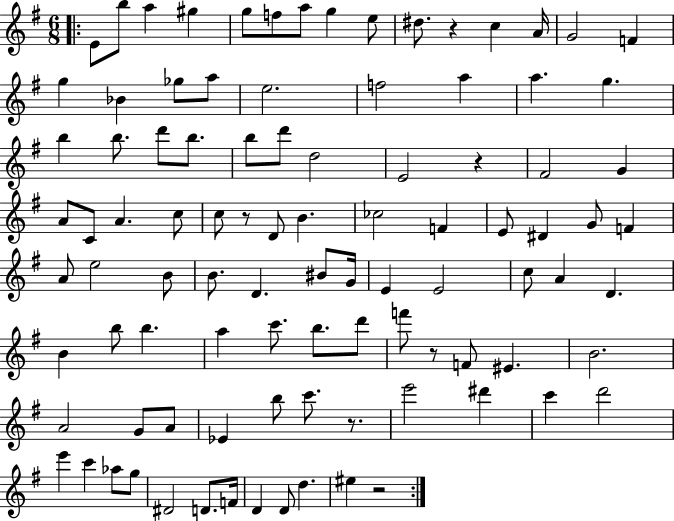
{
  \clef treble
  \numericTimeSignature
  \time 6/8
  \key g \major
  \repeat volta 2 { \bar ".|:" e'8 b''8 a''4 gis''4 | g''8 f''8 a''8 g''4 e''8 | dis''8. r4 c''4 a'16 | g'2 f'4 | \break g''4 bes'4 ges''8 a''8 | e''2. | f''2 a''4 | a''4. g''4. | \break b''4 b''8. d'''8 b''8. | b''8 d'''8 d''2 | e'2 r4 | fis'2 g'4 | \break a'8 c'8 a'4. c''8 | c''8 r8 d'8 b'4. | ces''2 f'4 | e'8 dis'4 g'8 f'4 | \break a'8 e''2 b'8 | b'8. d'4. bis'8 g'16 | e'4 e'2 | c''8 a'4 d'4. | \break b'4 b''8 b''4. | a''4 c'''8. b''8. d'''8 | f'''8 r8 f'8 eis'4. | b'2. | \break a'2 g'8 a'8 | ees'4 b''8 c'''8. r8. | e'''2 dis'''4 | c'''4 d'''2 | \break e'''4 c'''4 aes''8 g''8 | dis'2 d'8. f'16 | d'4 d'8 d''4. | eis''4 r2 | \break }
}